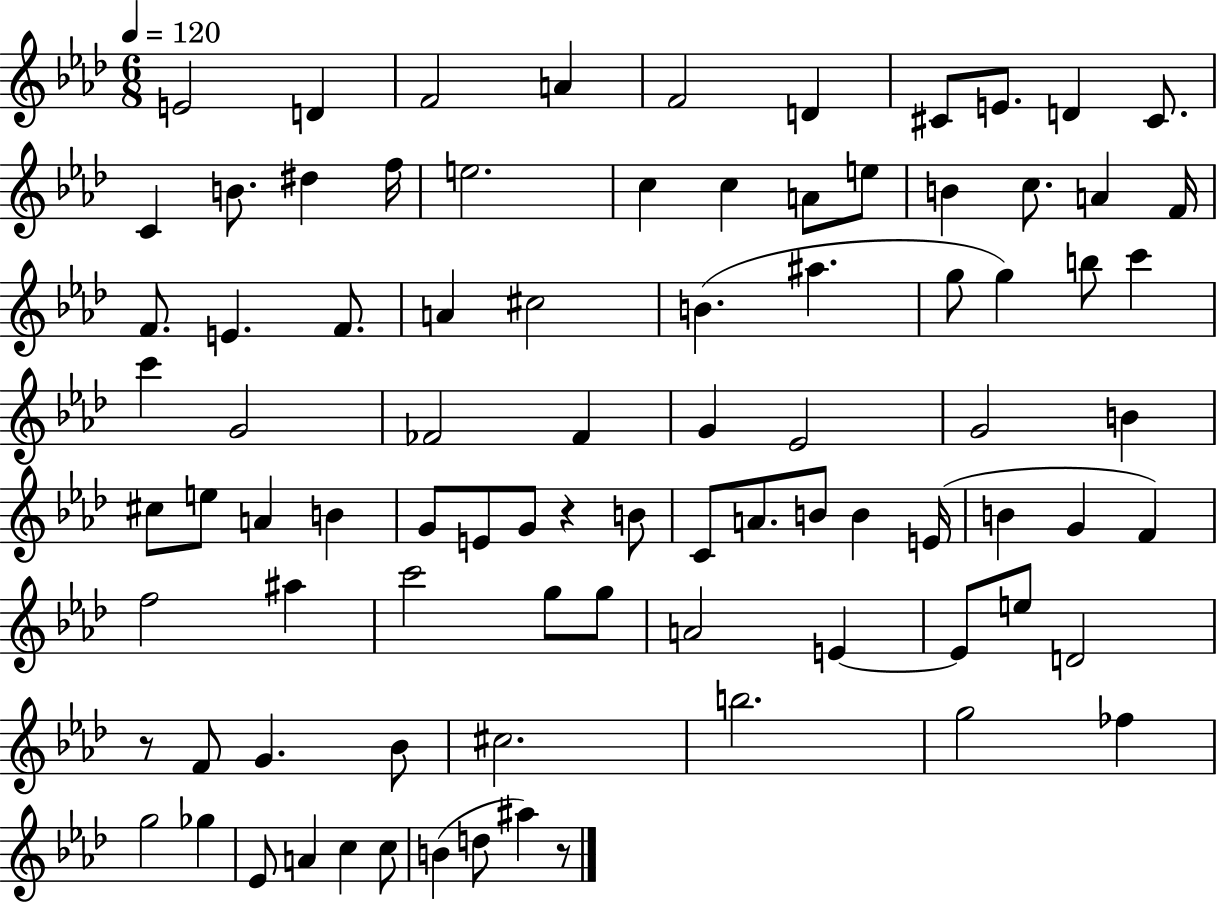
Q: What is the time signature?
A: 6/8